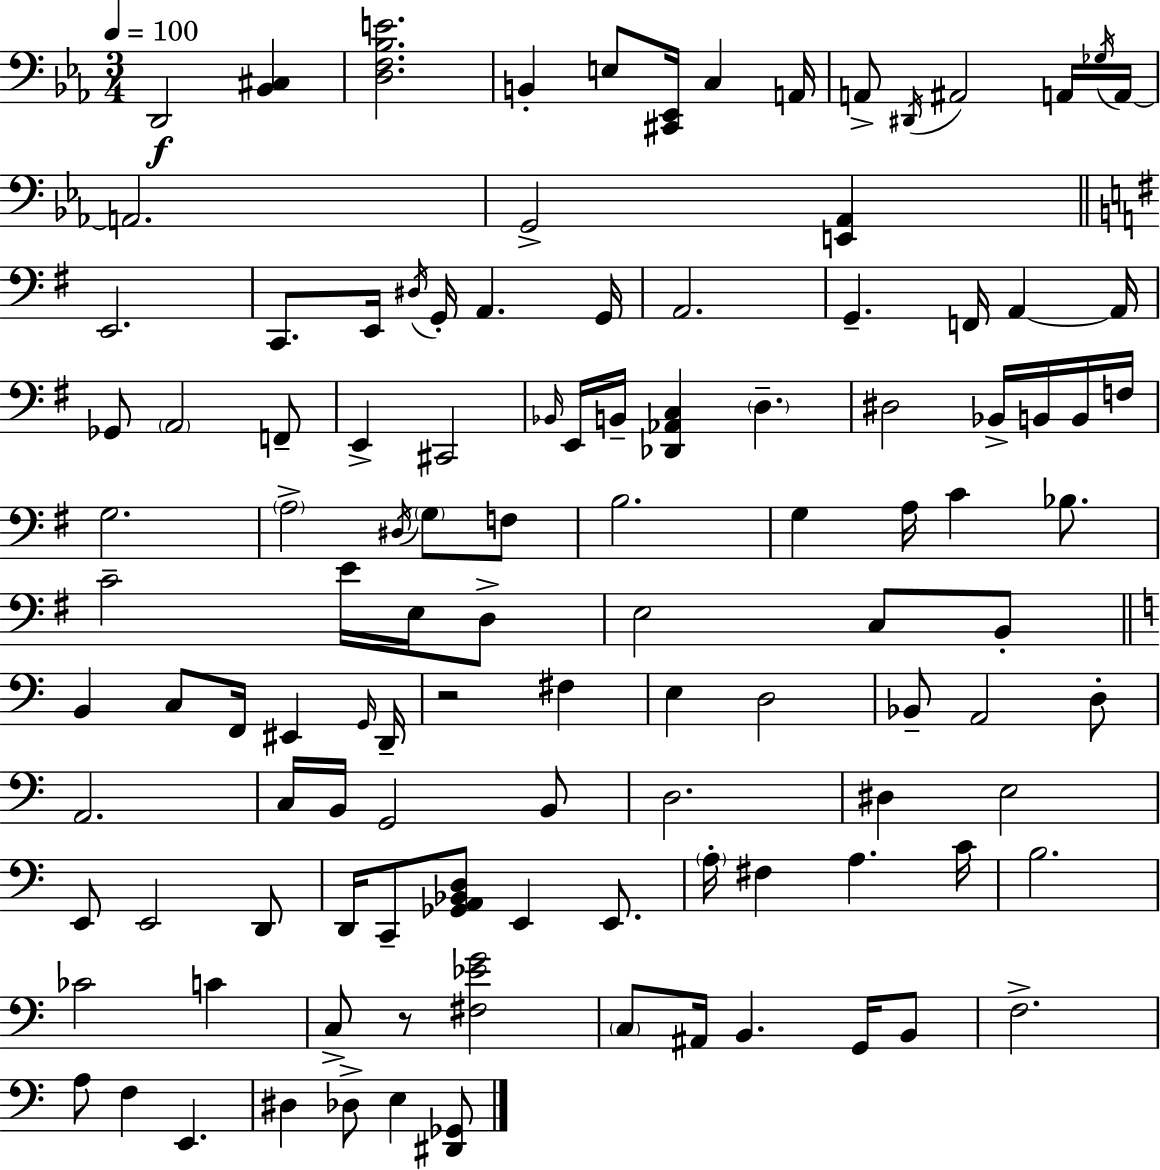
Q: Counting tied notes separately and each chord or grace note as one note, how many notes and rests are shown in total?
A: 113